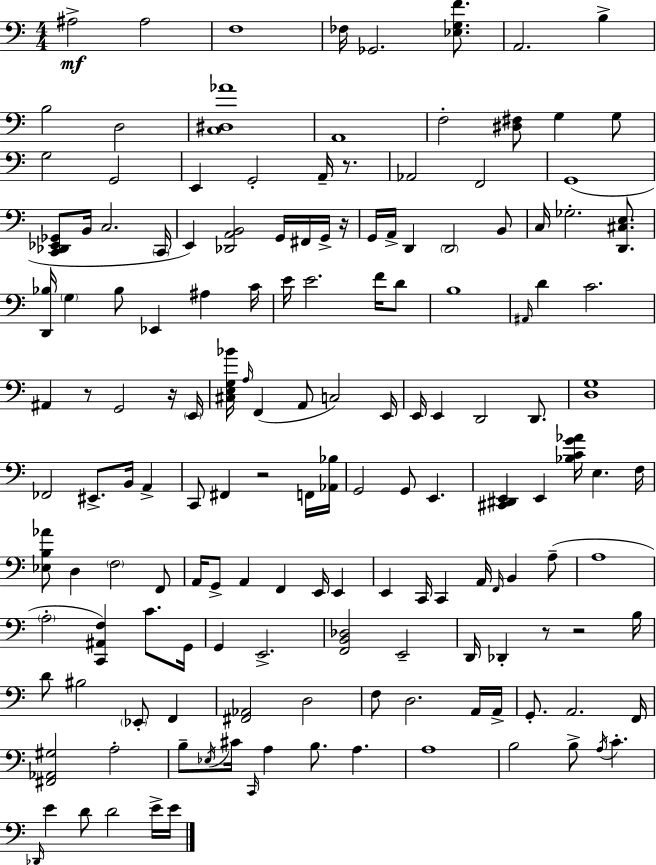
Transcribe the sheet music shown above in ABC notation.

X:1
T:
M:4/4
L:1/8
K:C clef=bass
!mf!!accent!^A,4 ^A,4 | F,8 | _F,/2 _G,,6 [_E,=G,=F]3/2 | A,,6 !accent!B,2 |
B,4 D,4 | [C,^D,_A]8 | A,,8 | .F,4 [^D,^F,] G,2 G, |
G,4 G,,4 | E,,2 .G,,4 !tenuto!A,,/2 z3/2 | _A,,4 F,,4 | (G,,8 |
[C,,_D,,_E,,_G,,] B,,/2 C,6 C,,/2 | E,,2) [_D,,A,,B,,]4 G,,/2 ^F,,/2 !accent!G,,/2 z/2 | G,,/2 !accent!A,,/2 D,,2 D,,4 B,, | C,/2 ._G,6 [D,,^C,E,]3/2 |
[D,,_B,]/2 G,2 _B, _E,,2 ^A,2 C/2 | E/2 E6 F/2 D | B,8 | {^A,,/2} D2 C6 |
^A,,2 z G,,4 z/2 E,,/2 | [^C,E,G,_B]/2 {A,/2} (F,,2 A,, =C,4) E,,/2 | E,,/2 E,,2 D,,4 D,,3/2 | [D,G,]8 |
_F,,4 !accent!^E,,3/2 B,,/2 !accent!A,,2 | C,, ^F,,2 z4 =F,,/2 [_A,,_B,]/2 | G,,4 G,, E,,3 | [^C,,^D,,E,,]2 E,,2 [_B,=CG_A]/2 E,3 F,/2 |
[_E,B,_A] D,2 F,4 F,, | A,,/2 !accent!G,, A,,2 F,,2 E,,/2 E,,2 | E,,2 C,,/2 C,,2 A,,/2 {F,,/2} B,,2 (!tenuto!A, | A,8 |
.A,4 [C,,^A,,F,]2) C3/2 G,,/2 | G,,2 !accent!E,,6 | [F,,B,,_D,]4 !tenuto!E,,4 | D,,/2 ._D,,2 z z4 B,/2 |
D ^B,4 ._E,, F,,2 | [^F,,_A,,]4 D,4 | F, D,6 A,,/2 !accent!A,,/2 | .G,,3/2 A,,6 F,,/2 |
[^F,,_A,,^G,]4 .=A,4 | !tenuto!B, {/_E,/2} ^C/2 {=C,,/2} A,2 B,3/2 A,3 | A,8 | B,4 !accent!B, {/A,/2} .C3 |
{_D,,/2} E2 =D =D4 !accent!E/2 E/2 |]